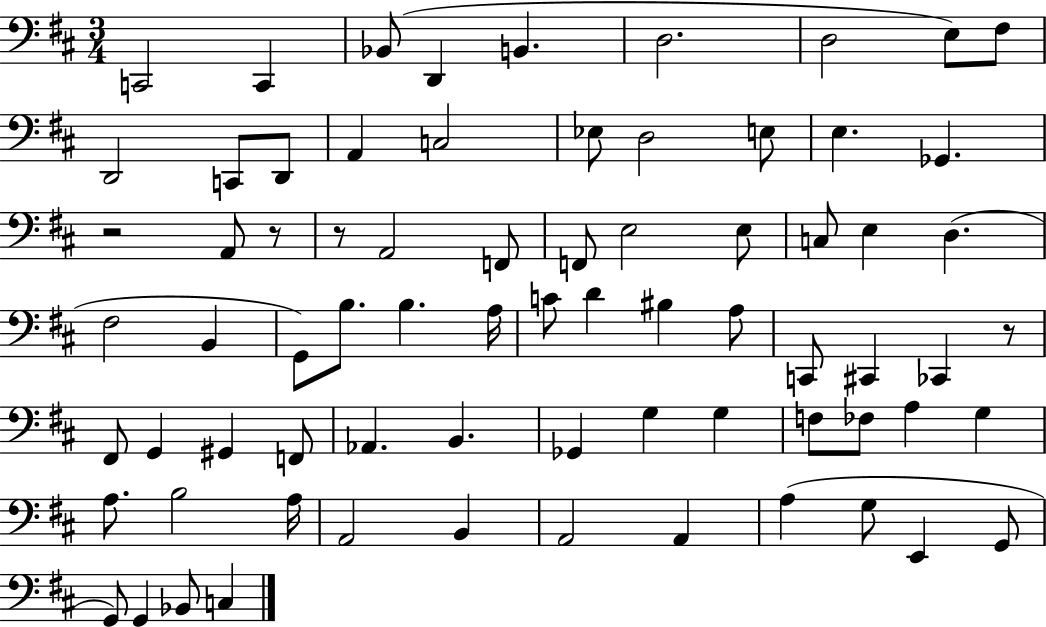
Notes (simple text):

C2/h C2/q Bb2/e D2/q B2/q. D3/h. D3/h E3/e F#3/e D2/h C2/e D2/e A2/q C3/h Eb3/e D3/h E3/e E3/q. Gb2/q. R/h A2/e R/e R/e A2/h F2/e F2/e E3/h E3/e C3/e E3/q D3/q. F#3/h B2/q G2/e B3/e. B3/q. A3/s C4/e D4/q B#3/q A3/e C2/e C#2/q Cb2/q R/e F#2/e G2/q G#2/q F2/e Ab2/q. B2/q. Gb2/q G3/q G3/q F3/e Fb3/e A3/q G3/q A3/e. B3/h A3/s A2/h B2/q A2/h A2/q A3/q G3/e E2/q G2/e G2/e G2/q Bb2/e C3/q